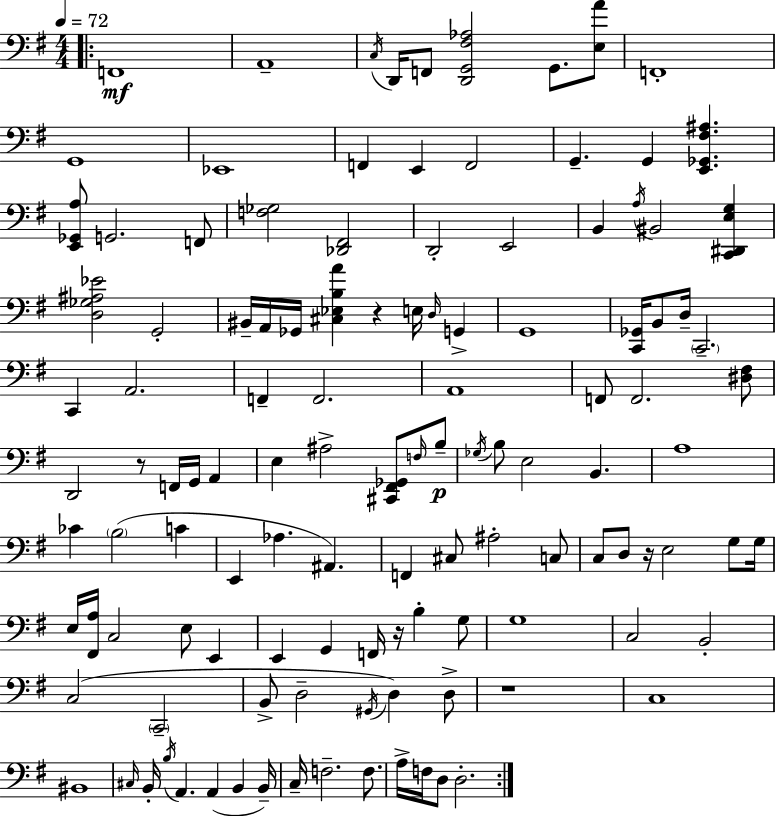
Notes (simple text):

F2/w A2/w {C3/s} D2/s F2/e [D2,G2,F#3,Ab3]/h G2/e. [E3,A4]/e F2/w G2/w Eb2/w F2/q E2/q F2/h G2/q. G2/q [E2,Gb2,F#3,A#3]/q. [E2,Gb2,A3]/e G2/h. F2/e [F3,Gb3]/h [Db2,F#2]/h D2/h E2/h B2/q {A3/s} B#2/h [C2,D#2,E3,G3]/q [D3,Gb3,A#3,Eb4]/h G2/h B#2/s A2/s Gb2/s [C#3,Eb3,B3,A4]/q R/q E3/s {D3/s} G2/q G2/w [C2,Gb2]/s B2/e D3/s C2/h. C2/q A2/h. F2/q F2/h. A2/w F2/e F2/h. [D#3,F#3]/e D2/h R/e F2/s G2/s A2/q E3/q A#3/h [C#2,F#2,Gb2]/e {F3/s} B3/e {Gb3/s} B3/e E3/h B2/q. A3/w Cb4/q B3/h C4/q E2/q Ab3/q. A#2/q. F2/q C#3/e A#3/h C3/e C3/e D3/e R/s E3/h G3/e G3/s E3/s [F#2,A3]/s C3/h E3/e E2/q E2/q G2/q F2/s R/s B3/q G3/e G3/w C3/h B2/h C3/h C2/h B2/e D3/h {G#2/s} D3/q D3/e R/w C3/w B#2/w {C#3/s} B2/s {B3/s} A2/q. A2/q B2/q B2/s C3/s F3/h. F3/e. A3/s F3/s D3/e D3/h.